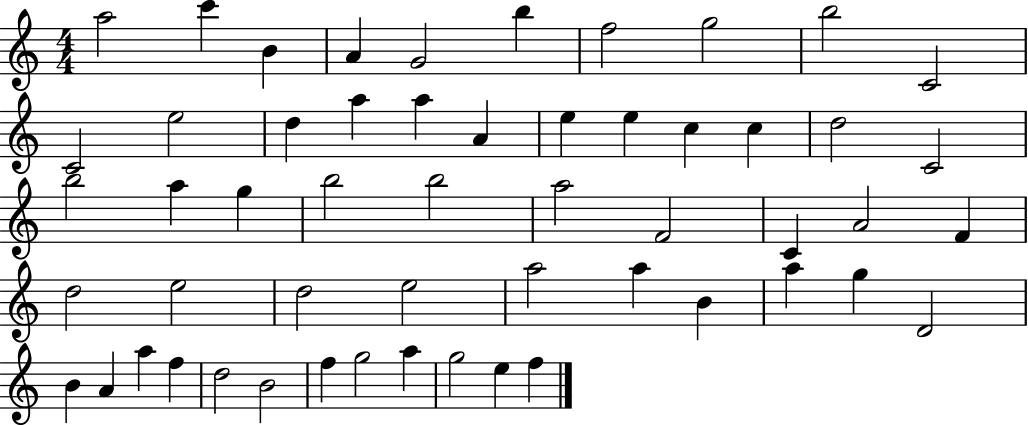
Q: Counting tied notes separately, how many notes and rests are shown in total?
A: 54